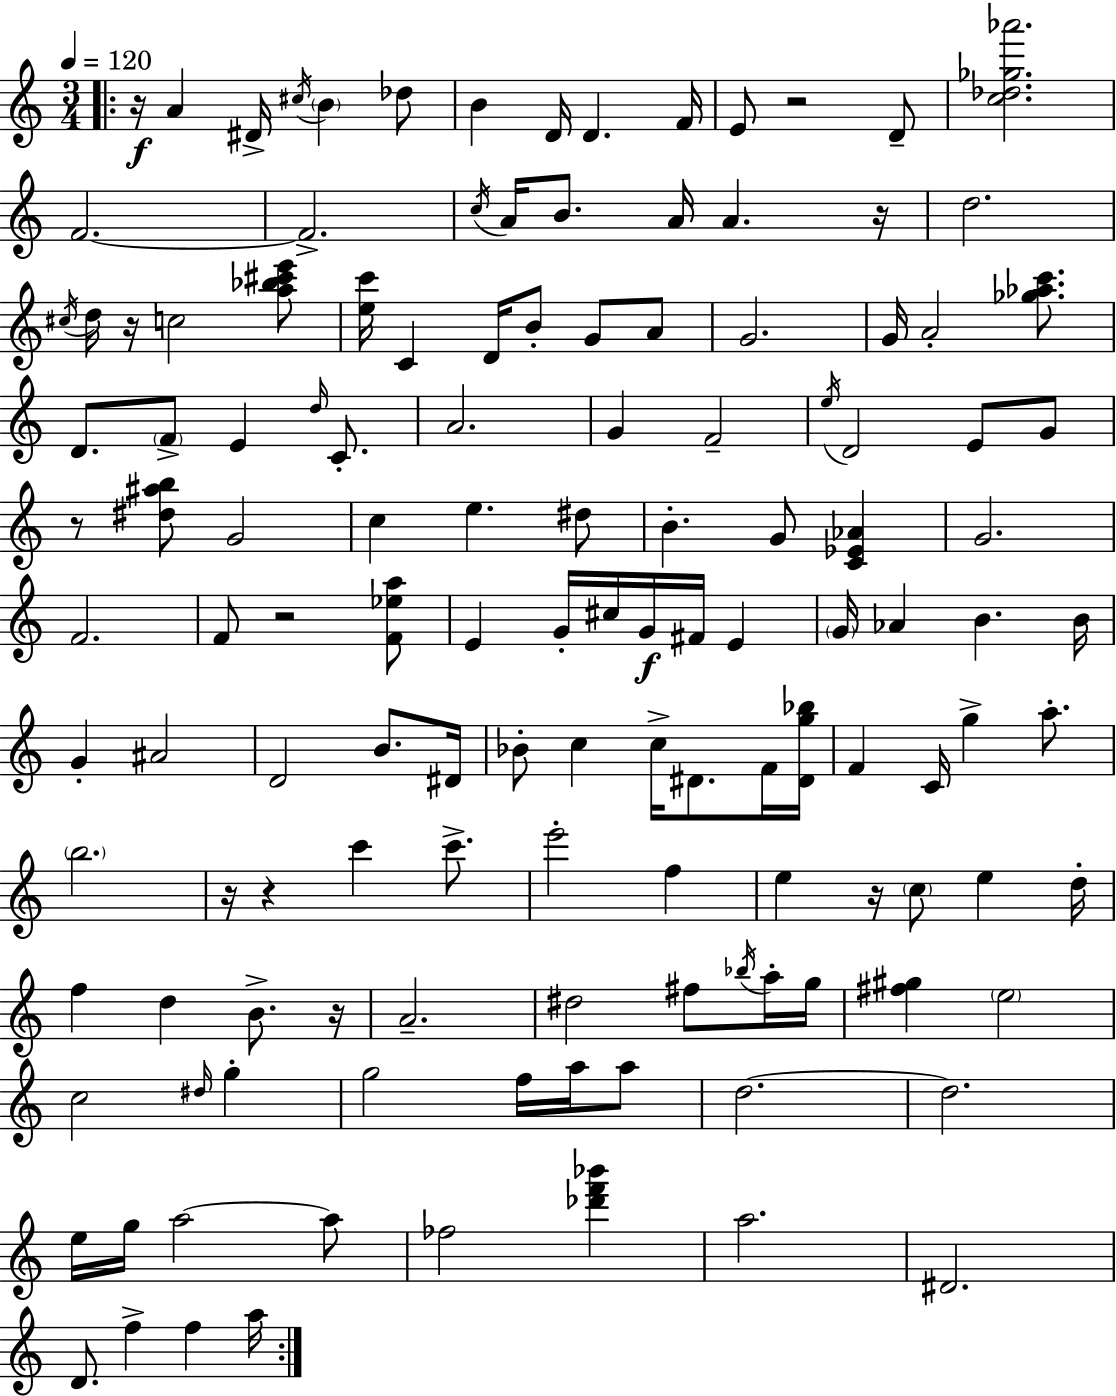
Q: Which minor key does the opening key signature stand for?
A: A minor